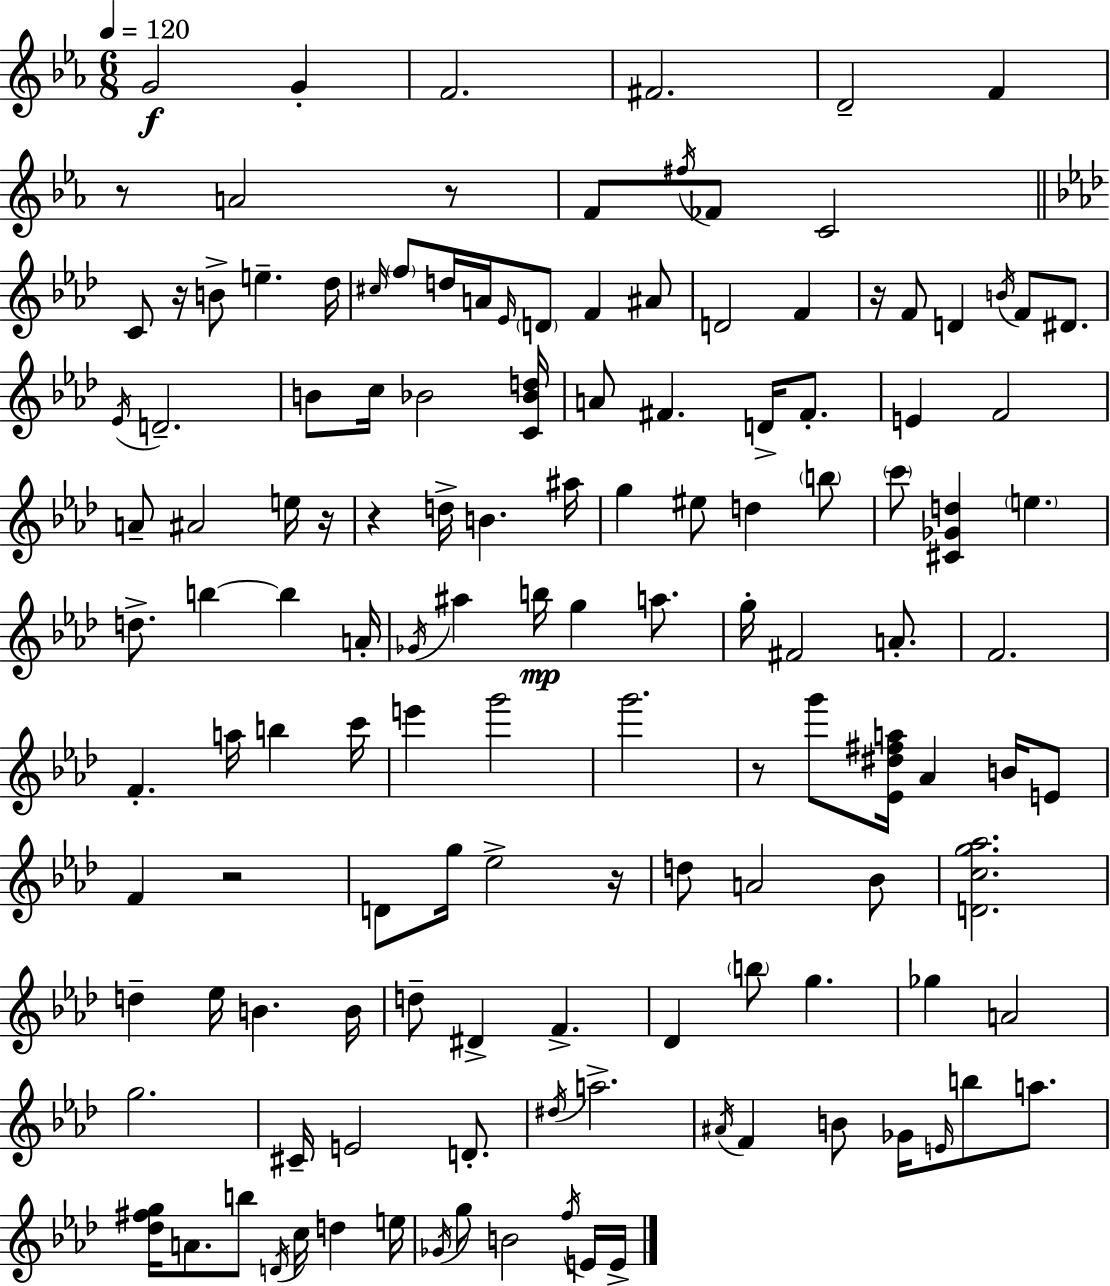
G4/h G4/q F4/h. F#4/h. D4/h F4/q R/e A4/h R/e F4/e {F#5/s} Fb4/e C4/h C4/e R/s B4/e E5/q. Db5/s {C#5/s} F5/e D5/s A4/s {Eb4/s} D4/e F4/q A#4/e D4/h F4/q R/s F4/e D4/q {B4/s} F4/e D#4/e. {Eb4/s} D4/h. B4/e C5/s Bb4/h [C4,Bb4,D5]/s A4/e F#4/q. D4/s F#4/e. E4/q F4/h A4/e A#4/h E5/s R/s R/q D5/s B4/q. A#5/s G5/q E#5/e D5/q B5/e C6/e [C#4,Gb4,D5]/q E5/q. D5/e. B5/q B5/q A4/s {Gb4/s} A#5/q B5/s G5/q A5/e. G5/s F#4/h A4/e. F4/h. F4/q. A5/s B5/q C6/s E6/q G6/h G6/h. R/e G6/e [Eb4,D#5,F#5,A5]/s Ab4/q B4/s E4/e F4/q R/h D4/e G5/s Eb5/h R/s D5/e A4/h Bb4/e [D4,C5,G5,Ab5]/h. D5/q Eb5/s B4/q. B4/s D5/e D#4/q F4/q. Db4/q B5/e G5/q. Gb5/q A4/h G5/h. C#4/s E4/h D4/e. {D#5/s} A5/h. {A#4/s} F4/q B4/e Gb4/s {E4/s} B5/e A5/e. [Db5,F#5,G5]/s A4/e. B5/e {D4/s} C5/s D5/q E5/s {Gb4/s} G5/e B4/h {F5/s} E4/s E4/s